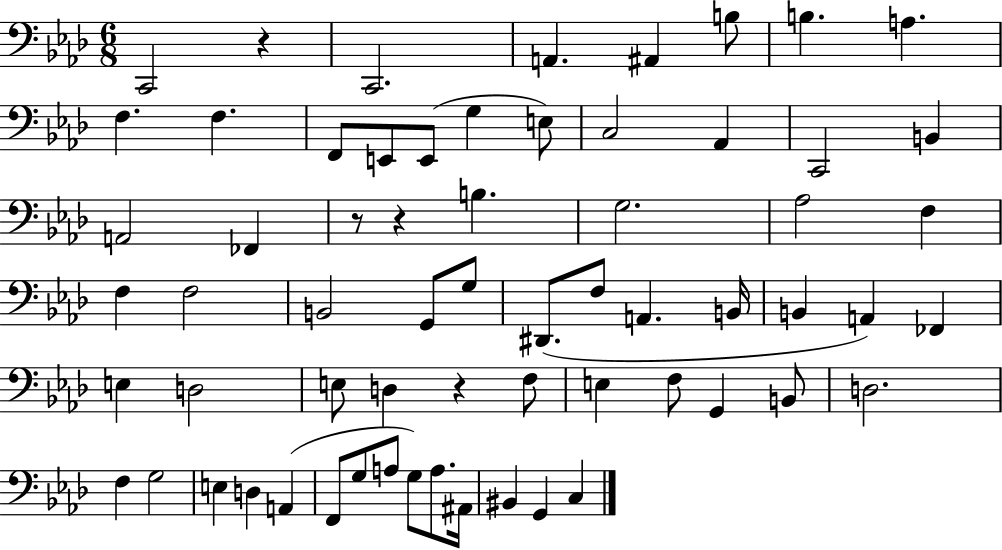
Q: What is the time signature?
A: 6/8